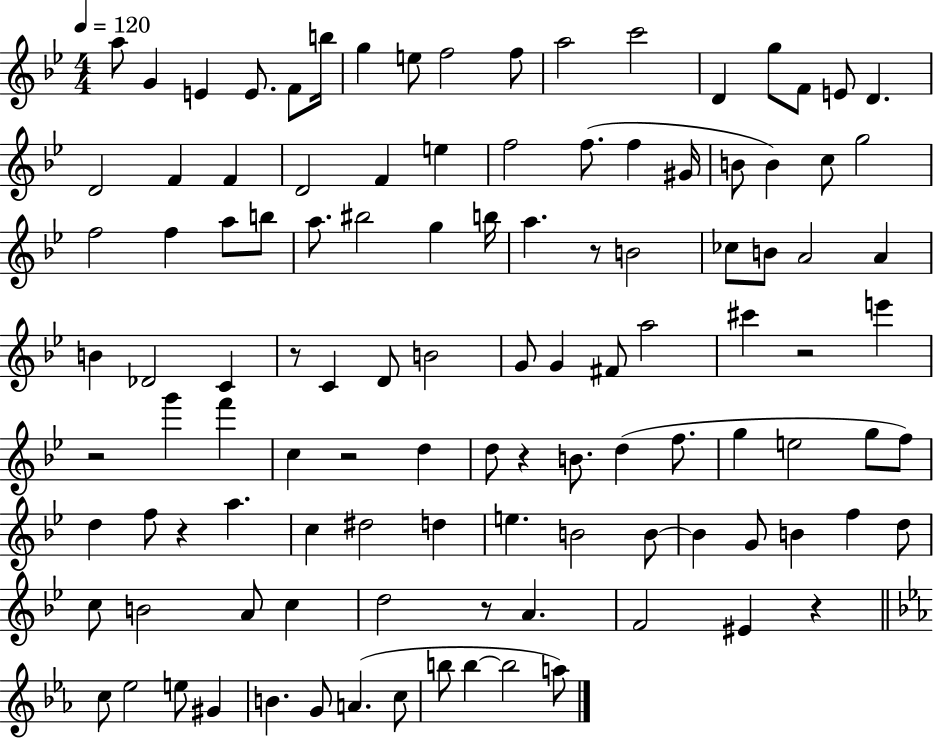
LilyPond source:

{
  \clef treble
  \numericTimeSignature
  \time 4/4
  \key bes \major
  \tempo 4 = 120
  a''8 g'4 e'4 e'8. f'8 b''16 | g''4 e''8 f''2 f''8 | a''2 c'''2 | d'4 g''8 f'8 e'8 d'4. | \break d'2 f'4 f'4 | d'2 f'4 e''4 | f''2 f''8.( f''4 gis'16 | b'8 b'4) c''8 g''2 | \break f''2 f''4 a''8 b''8 | a''8. bis''2 g''4 b''16 | a''4. r8 b'2 | ces''8 b'8 a'2 a'4 | \break b'4 des'2 c'4 | r8 c'4 d'8 b'2 | g'8 g'4 fis'8 a''2 | cis'''4 r2 e'''4 | \break r2 g'''4 f'''4 | c''4 r2 d''4 | d''8 r4 b'8. d''4( f''8. | g''4 e''2 g''8 f''8) | \break d''4 f''8 r4 a''4. | c''4 dis''2 d''4 | e''4. b'2 b'8~ | b'4 g'8 b'4 f''4 d''8 | \break c''8 b'2 a'8 c''4 | d''2 r8 a'4. | f'2 eis'4 r4 | \bar "||" \break \key ees \major c''8 ees''2 e''8 gis'4 | b'4. g'8 a'4.( c''8 | b''8 b''4~ b''2 a''8) | \bar "|."
}